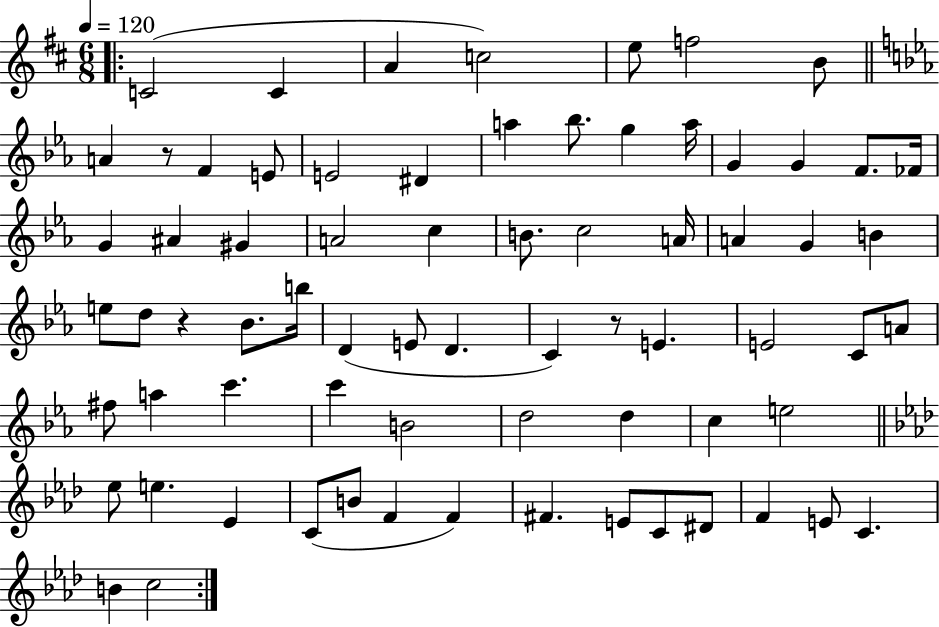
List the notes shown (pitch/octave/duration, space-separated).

C4/h C4/q A4/q C5/h E5/e F5/h B4/e A4/q R/e F4/q E4/e E4/h D#4/q A5/q Bb5/e. G5/q A5/s G4/q G4/q F4/e. Fb4/s G4/q A#4/q G#4/q A4/h C5/q B4/e. C5/h A4/s A4/q G4/q B4/q E5/e D5/e R/q Bb4/e. B5/s D4/q E4/e D4/q. C4/q R/e E4/q. E4/h C4/e A4/e F#5/e A5/q C6/q. C6/q B4/h D5/h D5/q C5/q E5/h Eb5/e E5/q. Eb4/q C4/e B4/e F4/q F4/q F#4/q. E4/e C4/e D#4/e F4/q E4/e C4/q. B4/q C5/h